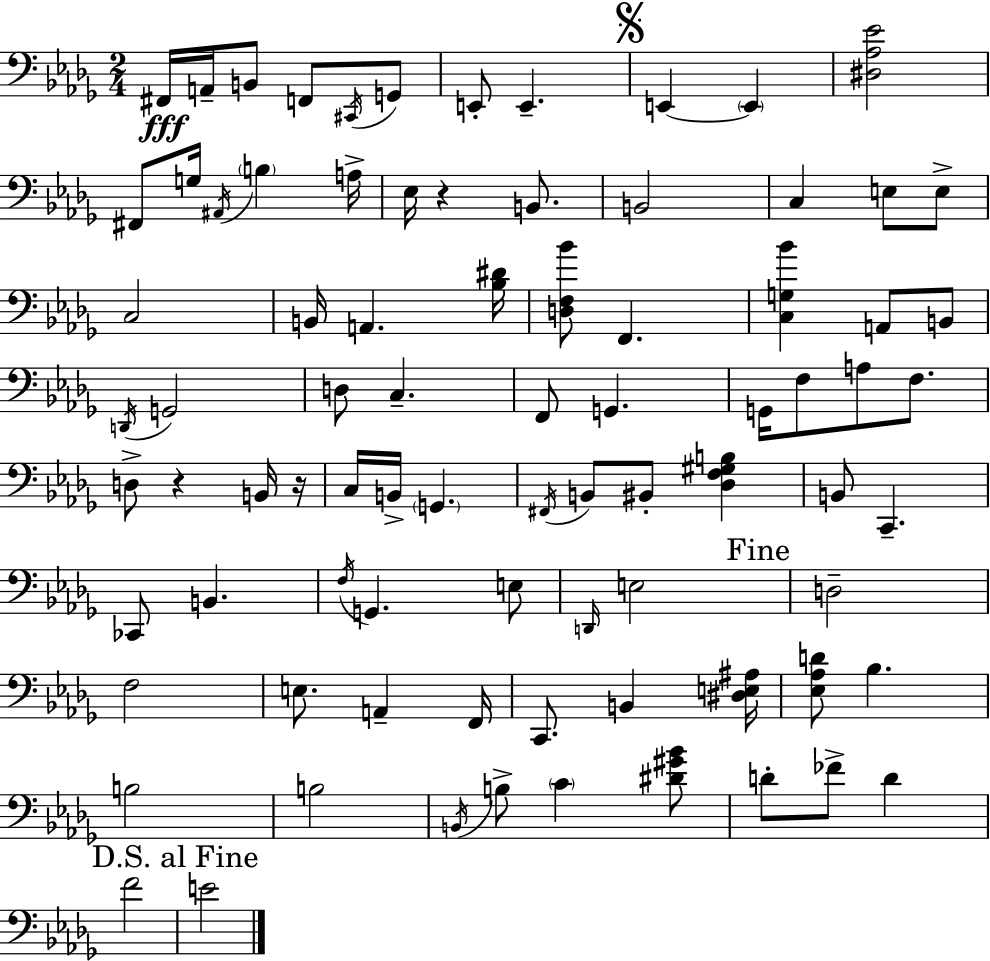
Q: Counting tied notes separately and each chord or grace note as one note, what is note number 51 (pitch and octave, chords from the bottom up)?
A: B2